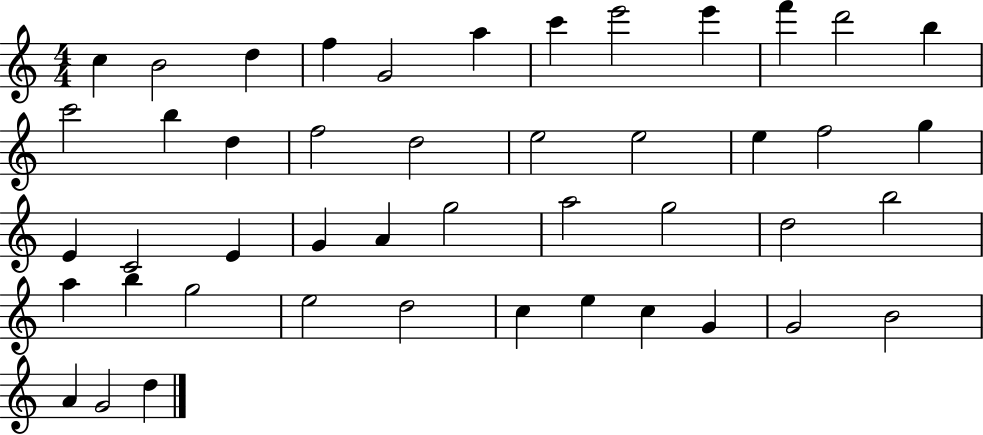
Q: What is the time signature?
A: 4/4